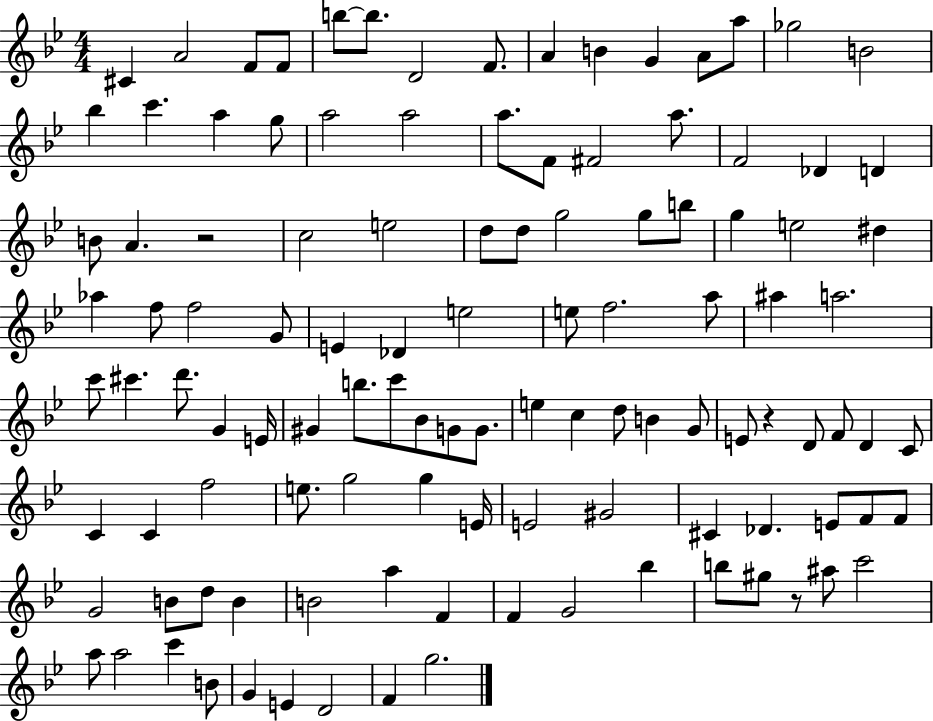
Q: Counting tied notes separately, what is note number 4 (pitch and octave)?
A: F4